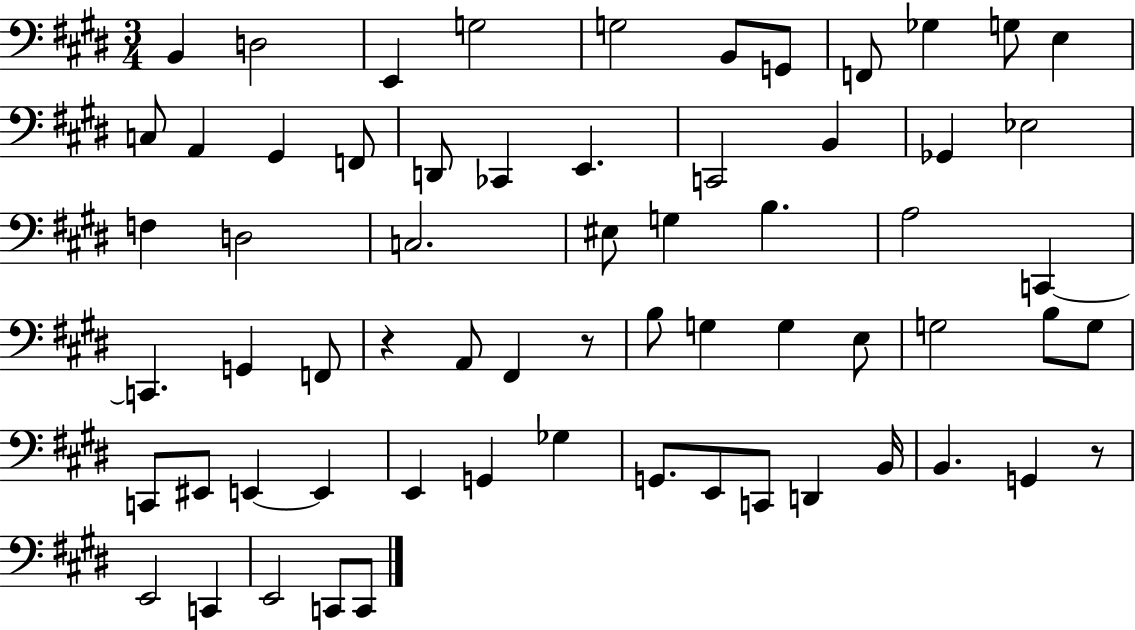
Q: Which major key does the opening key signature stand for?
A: E major